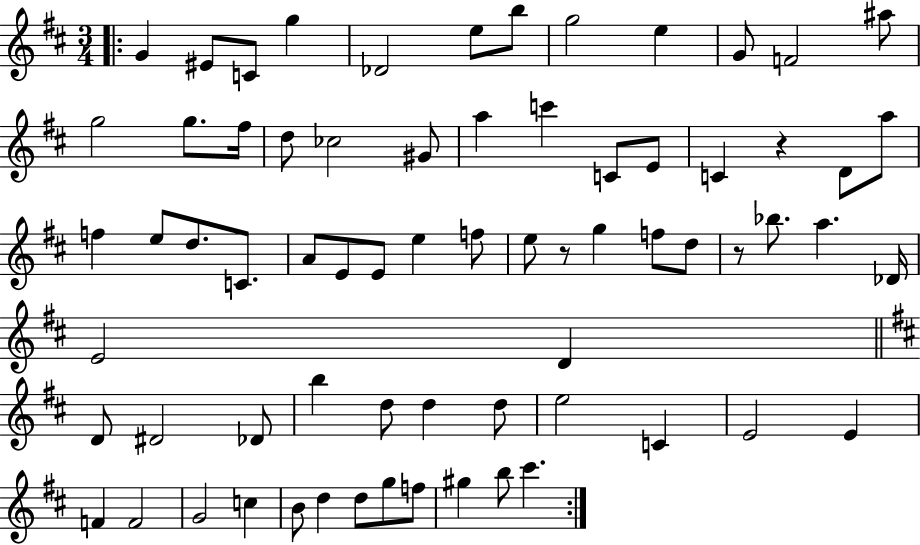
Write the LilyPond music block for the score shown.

{
  \clef treble
  \numericTimeSignature
  \time 3/4
  \key d \major
  \repeat volta 2 { \bar ".|:" g'4 eis'8 c'8 g''4 | des'2 e''8 b''8 | g''2 e''4 | g'8 f'2 ais''8 | \break g''2 g''8. fis''16 | d''8 ces''2 gis'8 | a''4 c'''4 c'8 e'8 | c'4 r4 d'8 a''8 | \break f''4 e''8 d''8. c'8. | a'8 e'8 e'8 e''4 f''8 | e''8 r8 g''4 f''8 d''8 | r8 bes''8. a''4. des'16 | \break e'2 d'4 | \bar "||" \break \key d \major d'8 dis'2 des'8 | b''4 d''8 d''4 d''8 | e''2 c'4 | e'2 e'4 | \break f'4 f'2 | g'2 c''4 | b'8 d''4 d''8 g''8 f''8 | gis''4 b''8 cis'''4. | \break }
}